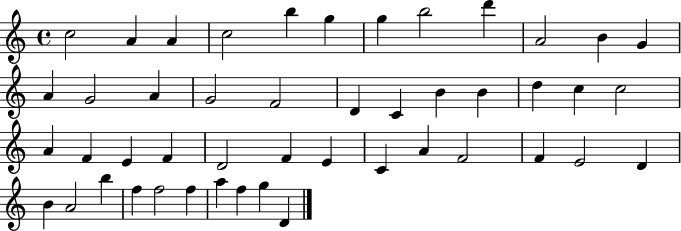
{
  \clef treble
  \time 4/4
  \defaultTimeSignature
  \key c \major
  c''2 a'4 a'4 | c''2 b''4 g''4 | g''4 b''2 d'''4 | a'2 b'4 g'4 | \break a'4 g'2 a'4 | g'2 f'2 | d'4 c'4 b'4 b'4 | d''4 c''4 c''2 | \break a'4 f'4 e'4 f'4 | d'2 f'4 e'4 | c'4 a'4 f'2 | f'4 e'2 d'4 | \break b'4 a'2 b''4 | f''4 f''2 f''4 | a''4 f''4 g''4 d'4 | \bar "|."
}